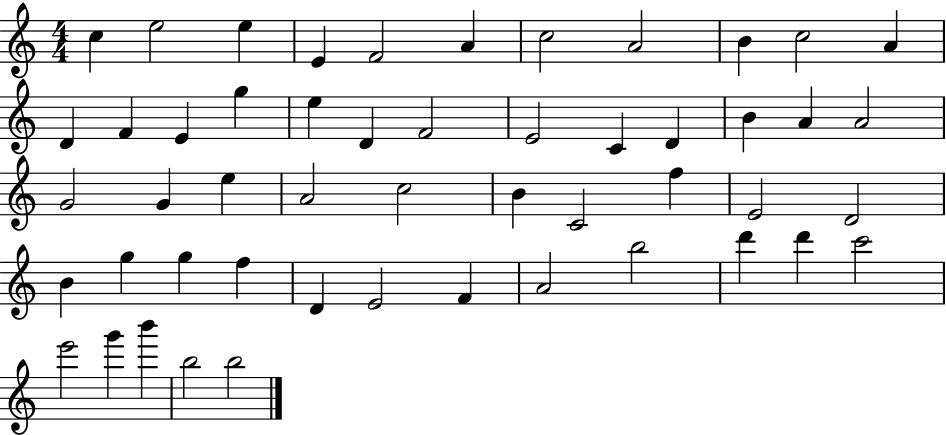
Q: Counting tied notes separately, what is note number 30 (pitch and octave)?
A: B4